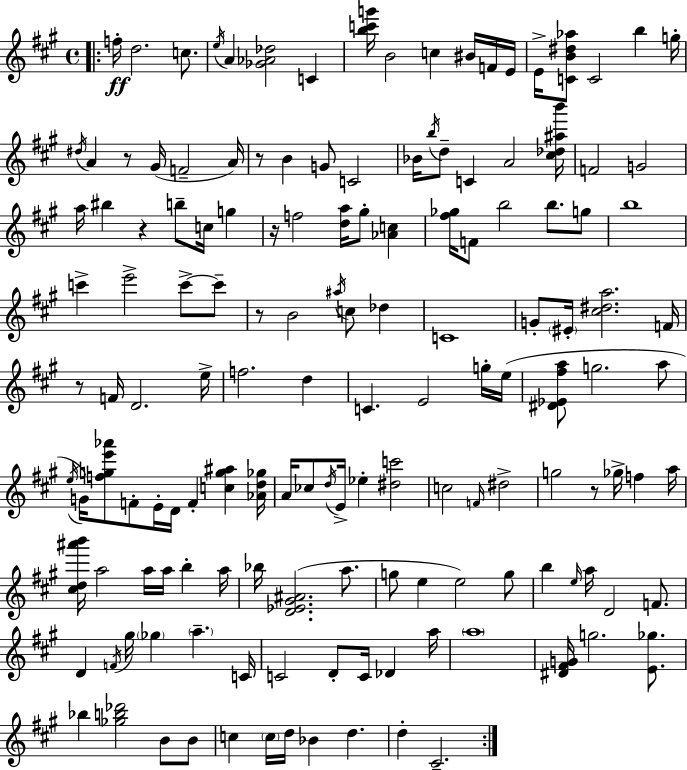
{
  \clef treble
  \time 4/4
  \defaultTimeSignature
  \key a \major
  \repeat volta 2 { \bar ".|:" f''16-.\ff d''2. c''8. | \acciaccatura { e''16 } a'4 <ges' aes' des''>2 c'4 | <b'' c''' g'''>16 b'2 c''4 bis'16 f'16 e'16 | e'16-> <c' b' dis'' aes''>8 c'2 b''4 g''16-. | \break \acciaccatura { dis''16 } a'4 r8 gis'16( f'2-- a'16) | r8 b'4 g'8 c'2 | bes'16 \acciaccatura { b''16 } d''8-- c'4 a'2 <cis'' des'' ais'' b'''>16 | f'2 g'2 | \break a''16 bis''4 r4 b''8-- c''16 g''4 | r16 f''2 <d'' a''>16 gis''8-. <aes' c''>4 | <fis'' ges''>16 f'8 b''2 b''8. g''8 | b''1 | \break c'''4-> e'''2-> c'''8->~ c'''8-- | r8 b'2 \acciaccatura { ais''16 } c''8 des''4 | c'1 | g'8-. \parenthesize eis'16-. <cis'' dis'' a''>2. f'16 | \break r8 f'16 d'2. e''16-> | f''2. d''4 | c'4. e'2 g''16-. e''16( | <dis' ees' fis'' a''>8 g''2. a''8 | \break \acciaccatura { e''16 } g'16) <f'' g'' e''' aes'''>8 f'8-. e'16-. d'16 f'4-. <c'' g'' ais''>4 <aes' d'' ges''>16 | a'16 ces''8 \acciaccatura { d''16 } e'16-> ees''4-. <dis'' c'''>2 | c''2 \grace { f'16 } dis''2-> | g''2 r8 ges''16-> f''4 a''16 | \break <cis'' d'' ais''' b'''>16 a''2 a''16 a''16 b''4-. a''16 | bes''16 <d' ees' gis' ais'>2.( a''8. | g''8 e''4 e''2) g''8 | b''4 \grace { e''16 } a''16 d'2 f'8. | \break d'4 \acciaccatura { f'16 } gis''16 \parenthesize ges''4 \parenthesize a''4.-- c'16 | c'2 d'8-. c'16 des'4 a''16 | \parenthesize a''1 | <dis' fis' g'>16 g''2. <e' ges''>8. | \break bes''4 <ges'' b'' des'''>2 b'8 b'8 | c''4 \parenthesize c''16 d''16 bes'4 d''4. | d''4-. cis'2.-- | }
}